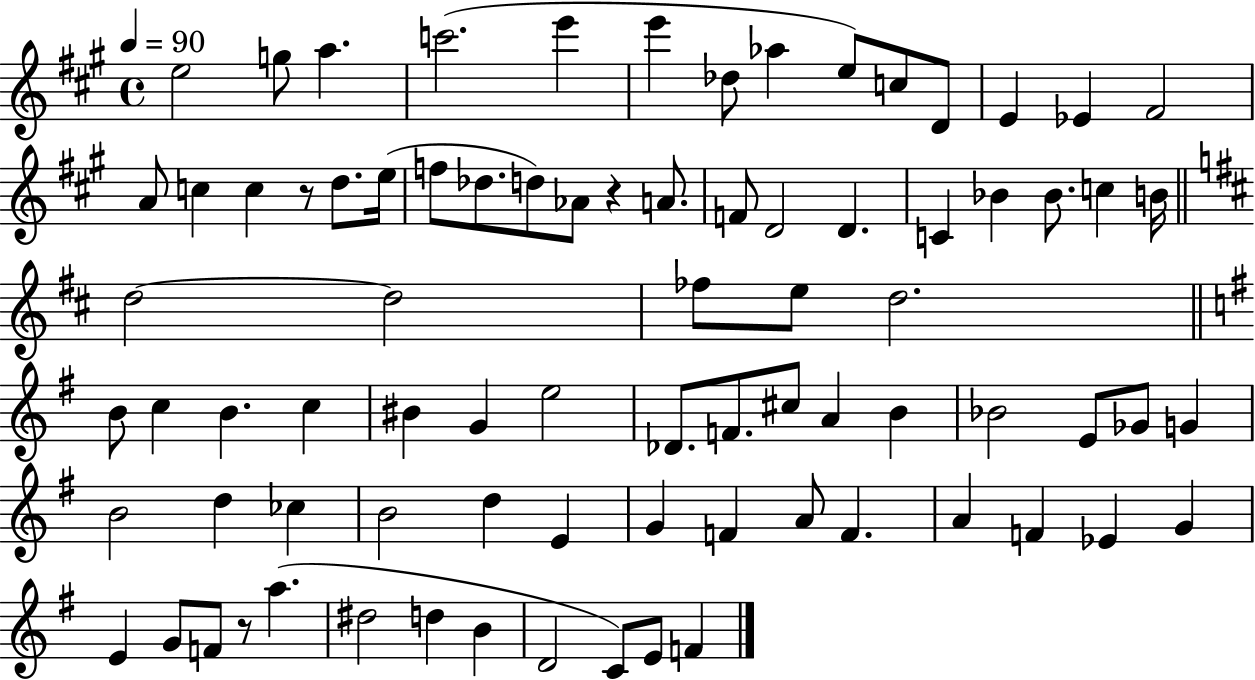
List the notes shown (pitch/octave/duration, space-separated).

E5/h G5/e A5/q. C6/h. E6/q E6/q Db5/e Ab5/q E5/e C5/e D4/e E4/q Eb4/q F#4/h A4/e C5/q C5/q R/e D5/e. E5/s F5/e Db5/e. D5/e Ab4/e R/q A4/e. F4/e D4/h D4/q. C4/q Bb4/q Bb4/e. C5/q B4/s D5/h D5/h Fb5/e E5/e D5/h. B4/e C5/q B4/q. C5/q B#4/q G4/q E5/h Db4/e. F4/e. C#5/e A4/q B4/q Bb4/h E4/e Gb4/e G4/q B4/h D5/q Cb5/q B4/h D5/q E4/q G4/q F4/q A4/e F4/q. A4/q F4/q Eb4/q G4/q E4/q G4/e F4/e R/e A5/q. D#5/h D5/q B4/q D4/h C4/e E4/e F4/q